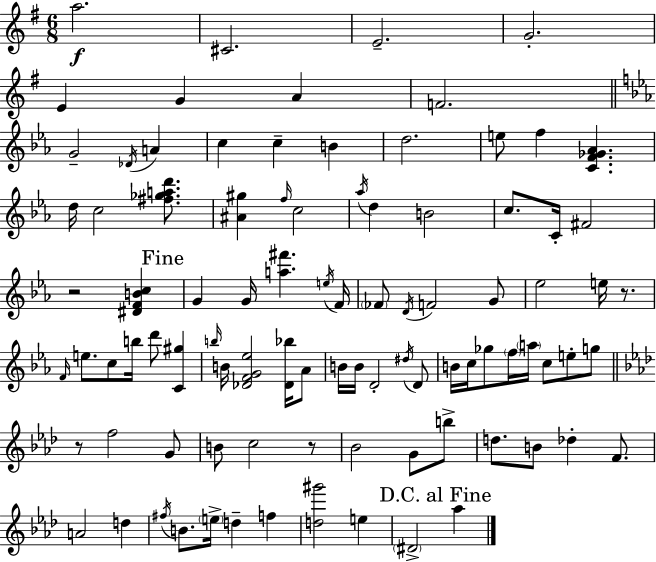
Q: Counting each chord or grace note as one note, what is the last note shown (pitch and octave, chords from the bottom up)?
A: Ab5